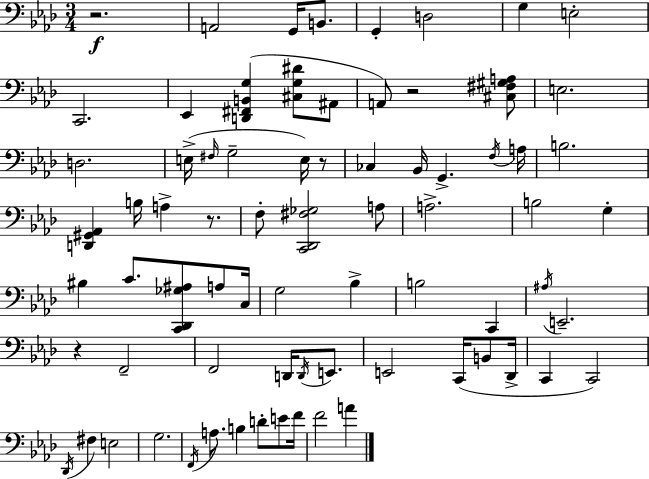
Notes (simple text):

R/h. A2/h G2/s B2/e. G2/q D3/h G3/q E3/h C2/h. Eb2/q [D2,F#2,B2,G3]/q [C#3,G3,D#4]/e A#2/e A2/e R/h [C#3,F#3,G#3,A3]/e E3/h. D3/h. E3/s {F#3/s} G3/h E3/s R/e Cb3/q Bb2/s G2/q. {F3/s} A3/s B3/h. [D2,G#2,Ab2]/q B3/s A3/q R/e. F3/e [C2,Db2,F#3,Gb3]/h A3/e A3/h. B3/h G3/q B#3/q C4/e. [C2,Db2,Gb3,A#3]/e A3/e C3/s G3/h Bb3/q B3/h C2/q {A#3/s} E2/h. R/q F2/h F2/h D2/s {D2/s} E2/e. E2/h C2/s B2/e Db2/s C2/q C2/h {Db2/s} F#3/q E3/h G3/h. {F2/s} A3/e. B3/q D4/e E4/e F4/s F4/h A4/q